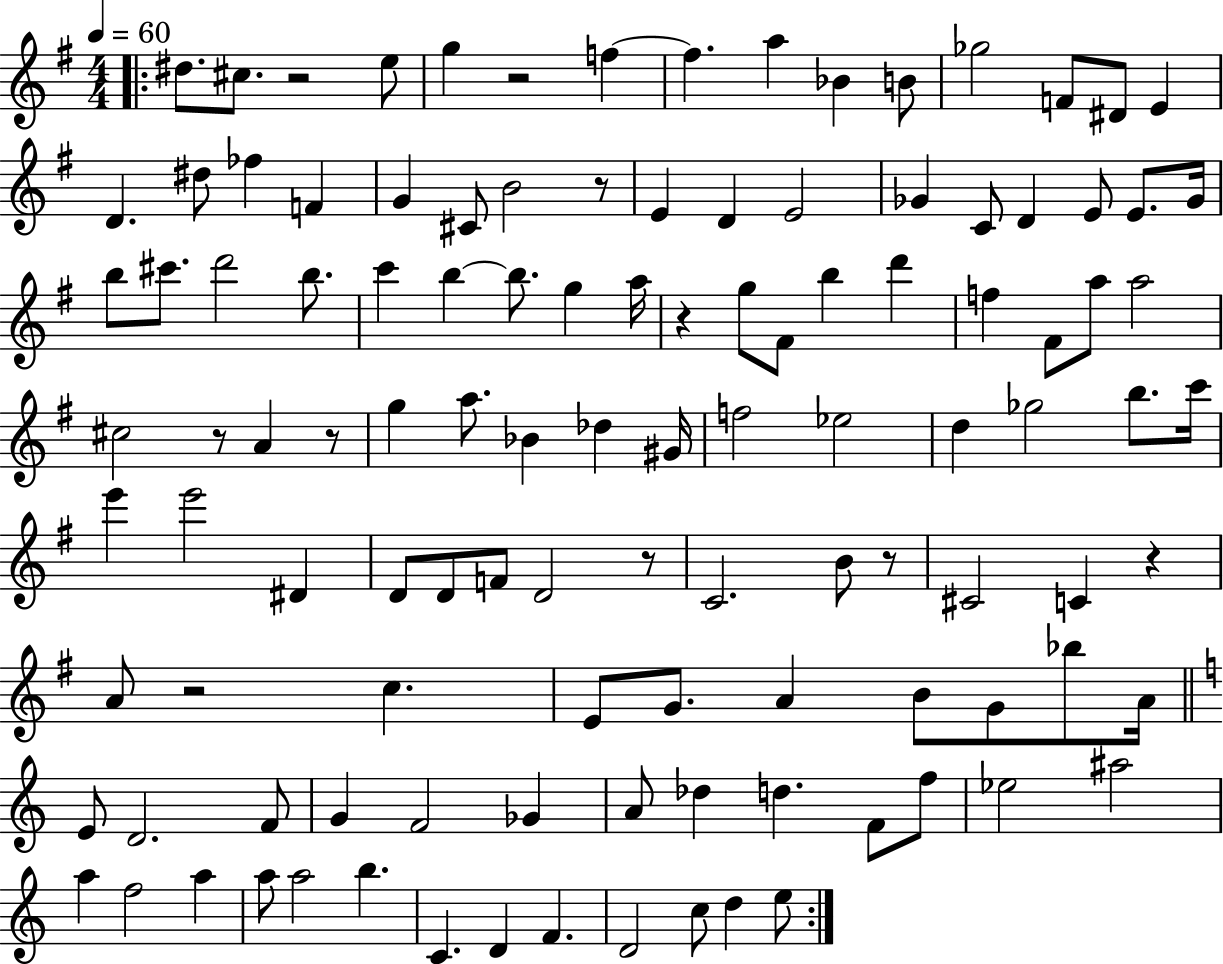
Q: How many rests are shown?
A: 10